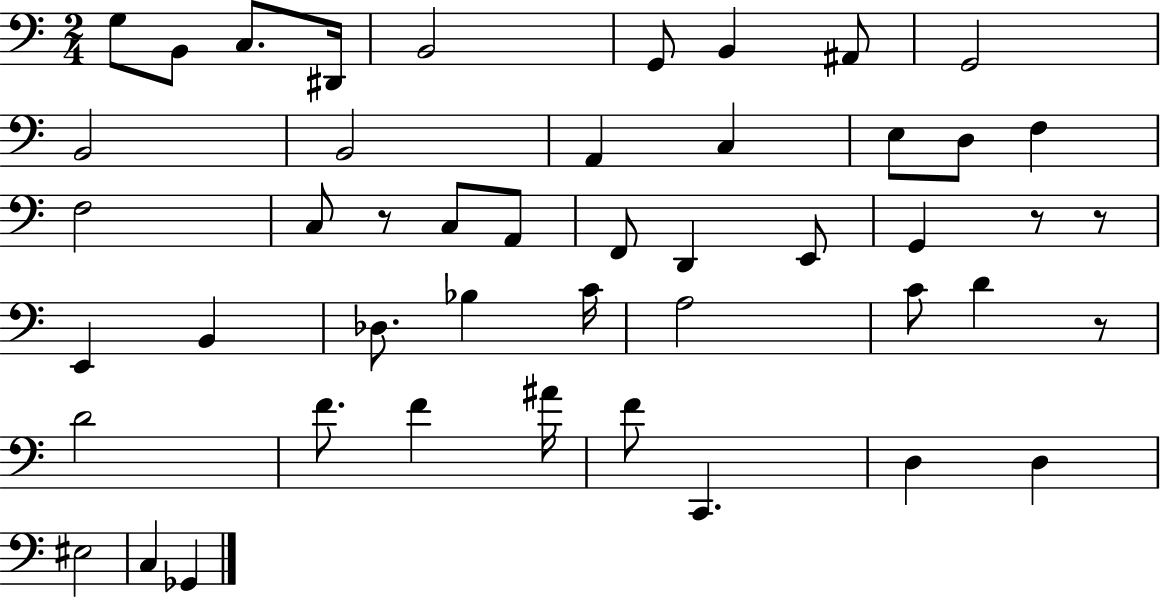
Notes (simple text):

G3/e B2/e C3/e. D#2/s B2/h G2/e B2/q A#2/e G2/h B2/h B2/h A2/q C3/q E3/e D3/e F3/q F3/h C3/e R/e C3/e A2/e F2/e D2/q E2/e G2/q R/e R/e E2/q B2/q Db3/e. Bb3/q C4/s A3/h C4/e D4/q R/e D4/h F4/e. F4/q A#4/s F4/e C2/q. D3/q D3/q E#3/h C3/q Gb2/q